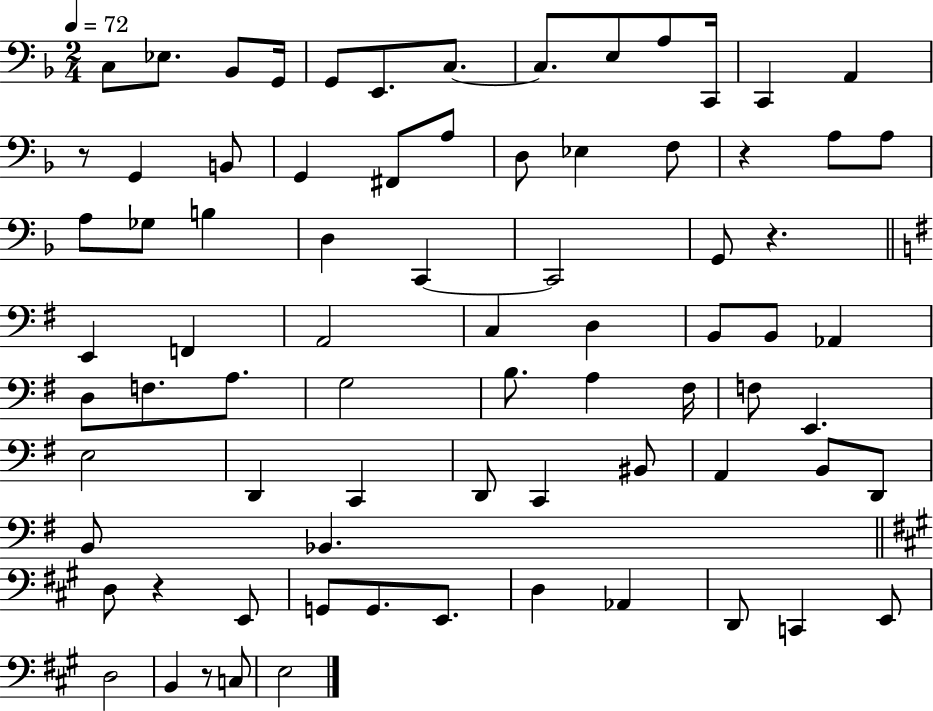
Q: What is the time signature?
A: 2/4